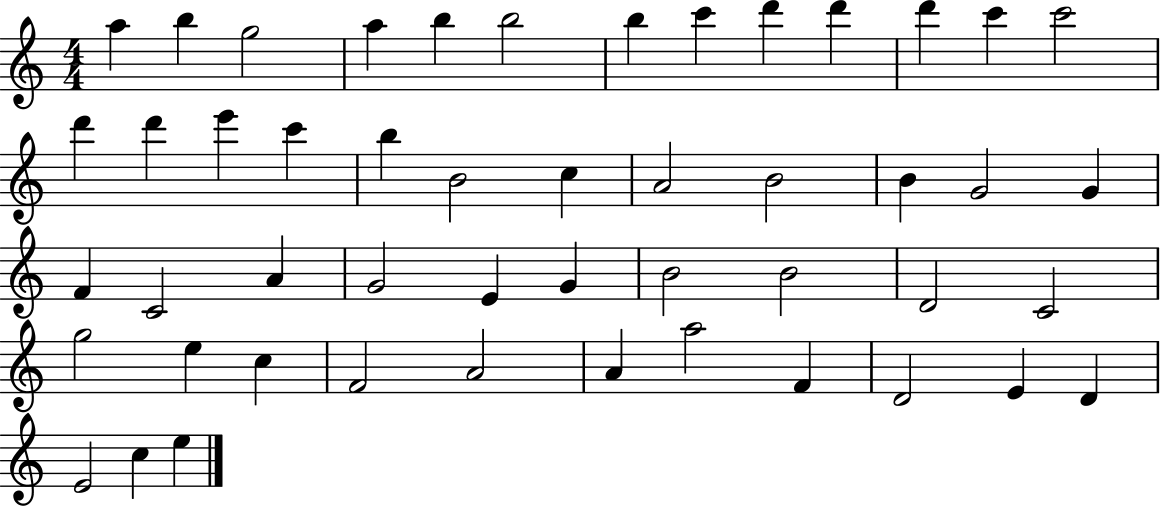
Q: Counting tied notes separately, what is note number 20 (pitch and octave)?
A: C5